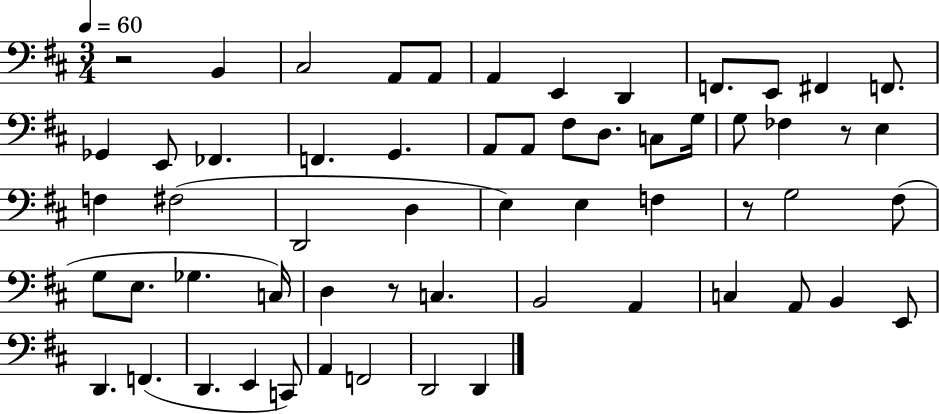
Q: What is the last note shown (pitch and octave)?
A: D2